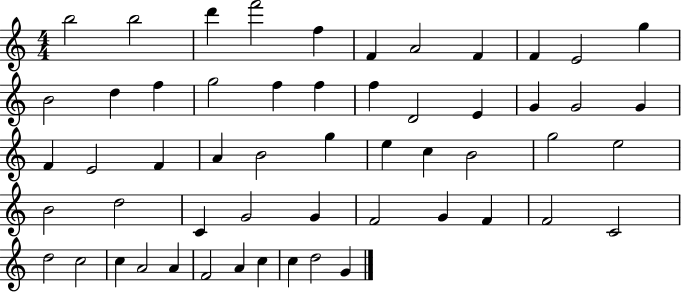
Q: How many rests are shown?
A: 0